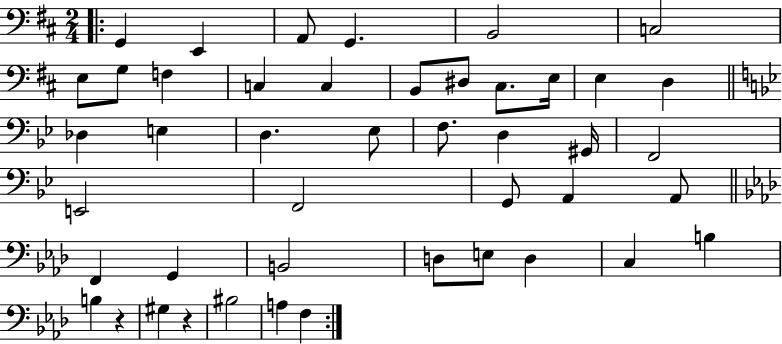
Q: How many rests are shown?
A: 2